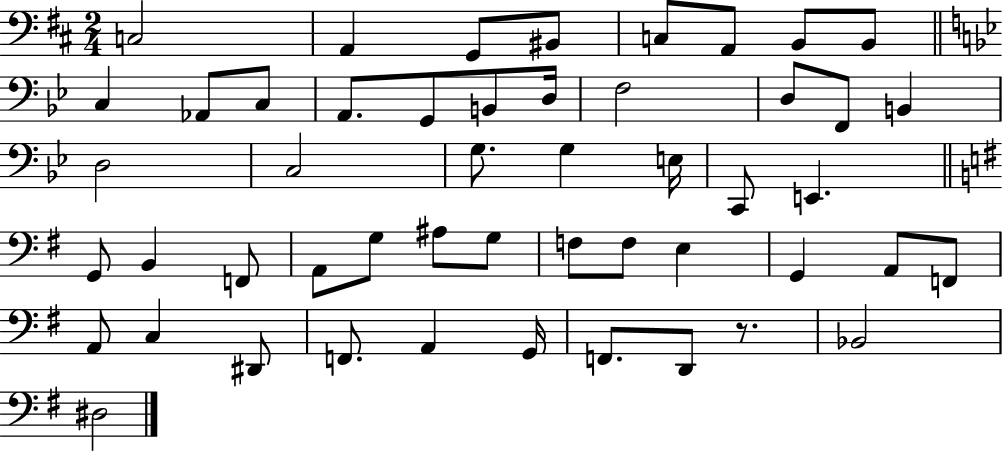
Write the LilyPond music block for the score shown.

{
  \clef bass
  \numericTimeSignature
  \time 2/4
  \key d \major
  c2 | a,4 g,8 bis,8 | c8 a,8 b,8 b,8 | \bar "||" \break \key bes \major c4 aes,8 c8 | a,8. g,8 b,8 d16 | f2 | d8 f,8 b,4 | \break d2 | c2 | g8. g4 e16 | c,8 e,4. | \break \bar "||" \break \key g \major g,8 b,4 f,8 | a,8 g8 ais8 g8 | f8 f8 e4 | g,4 a,8 f,8 | \break a,8 c4 dis,8 | f,8. a,4 g,16 | f,8. d,8 r8. | bes,2 | \break dis2 | \bar "|."
}